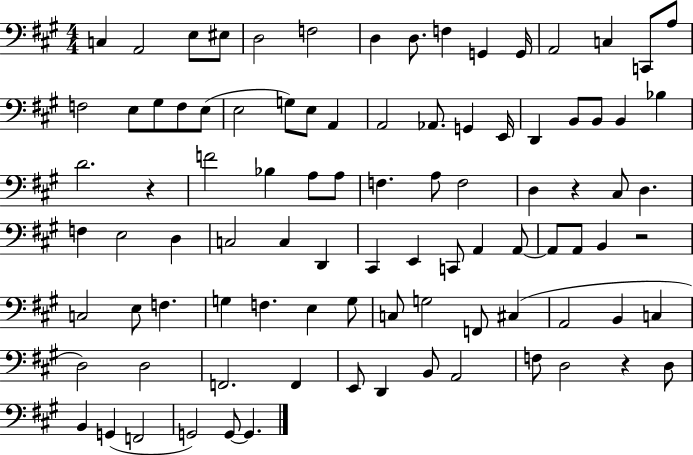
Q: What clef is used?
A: bass